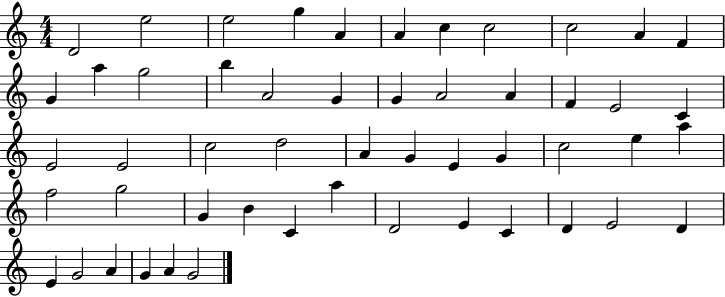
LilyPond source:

{
  \clef treble
  \numericTimeSignature
  \time 4/4
  \key c \major
  d'2 e''2 | e''2 g''4 a'4 | a'4 c''4 c''2 | c''2 a'4 f'4 | \break g'4 a''4 g''2 | b''4 a'2 g'4 | g'4 a'2 a'4 | f'4 e'2 c'4 | \break e'2 e'2 | c''2 d''2 | a'4 g'4 e'4 g'4 | c''2 e''4 a''4 | \break f''2 g''2 | g'4 b'4 c'4 a''4 | d'2 e'4 c'4 | d'4 e'2 d'4 | \break e'4 g'2 a'4 | g'4 a'4 g'2 | \bar "|."
}